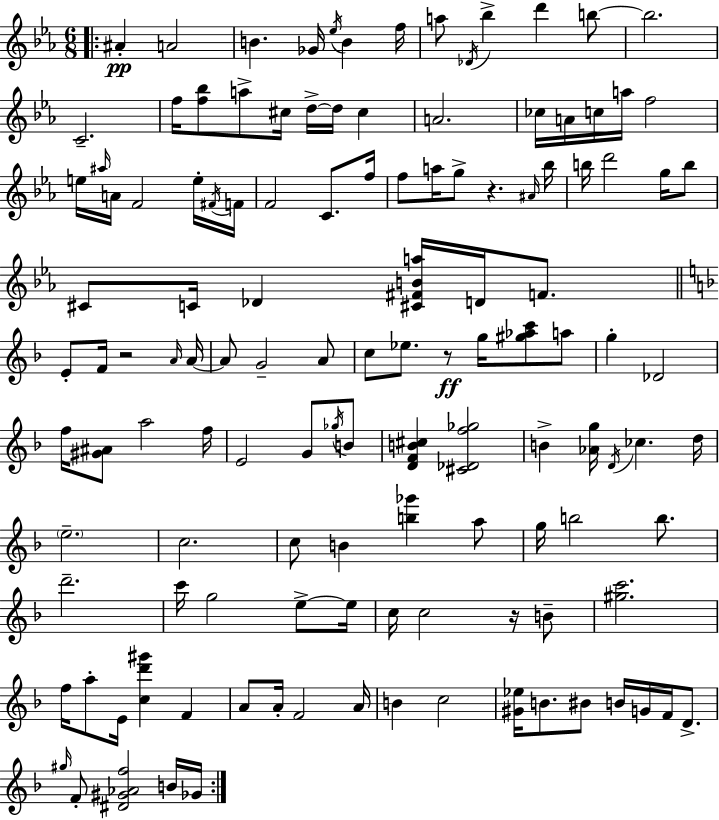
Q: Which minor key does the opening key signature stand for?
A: C minor